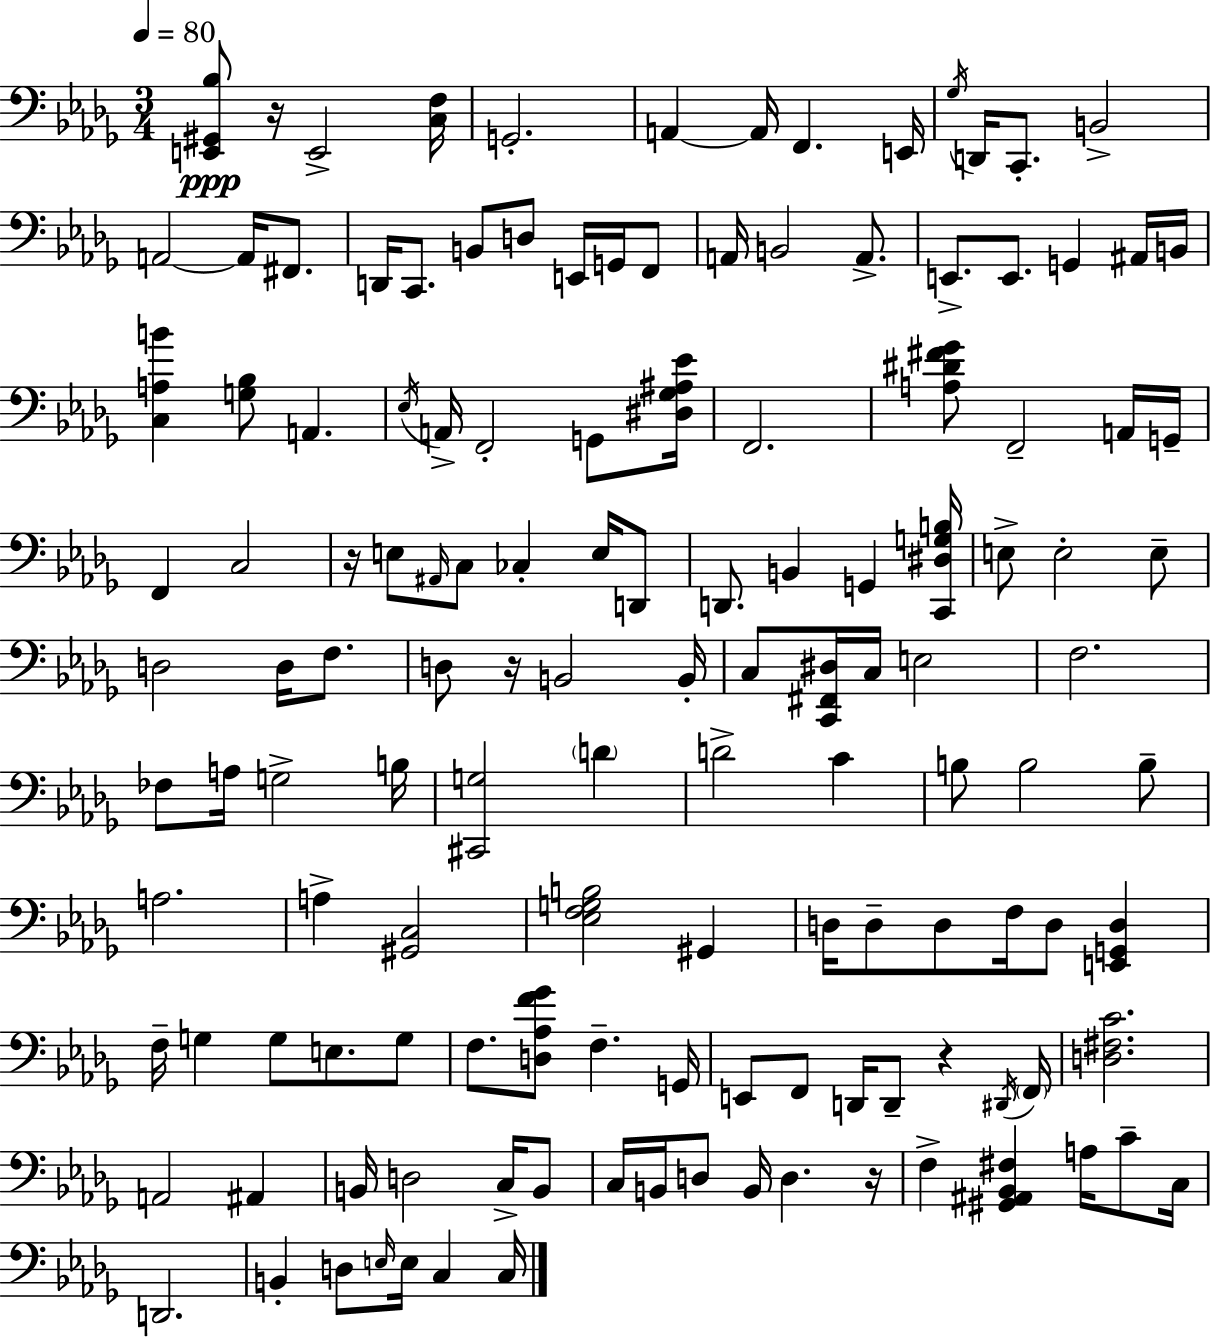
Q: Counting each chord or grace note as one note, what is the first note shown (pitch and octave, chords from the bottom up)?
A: [E2,G#2,Bb3]